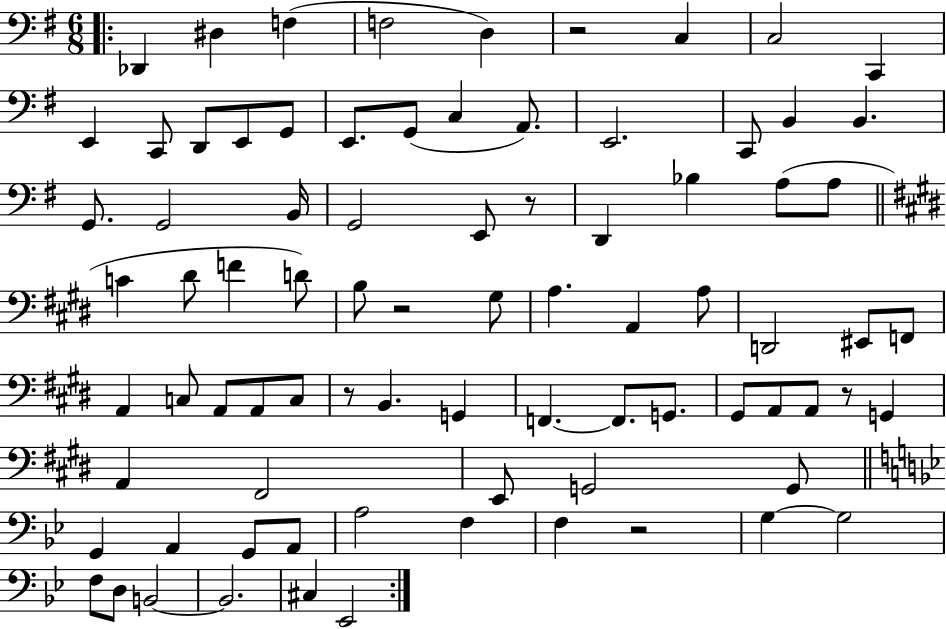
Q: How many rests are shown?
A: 6